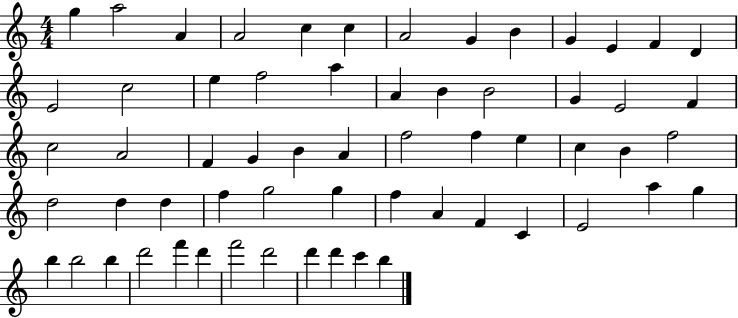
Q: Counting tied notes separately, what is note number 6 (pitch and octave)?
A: C5